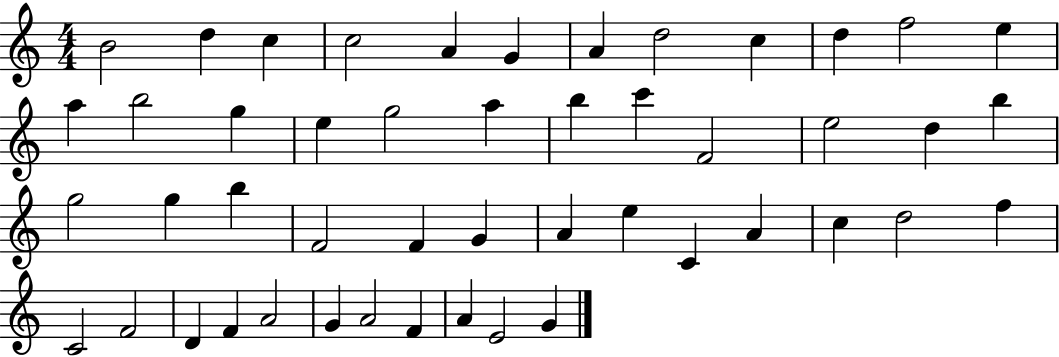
B4/h D5/q C5/q C5/h A4/q G4/q A4/q D5/h C5/q D5/q F5/h E5/q A5/q B5/h G5/q E5/q G5/h A5/q B5/q C6/q F4/h E5/h D5/q B5/q G5/h G5/q B5/q F4/h F4/q G4/q A4/q E5/q C4/q A4/q C5/q D5/h F5/q C4/h F4/h D4/q F4/q A4/h G4/q A4/h F4/q A4/q E4/h G4/q